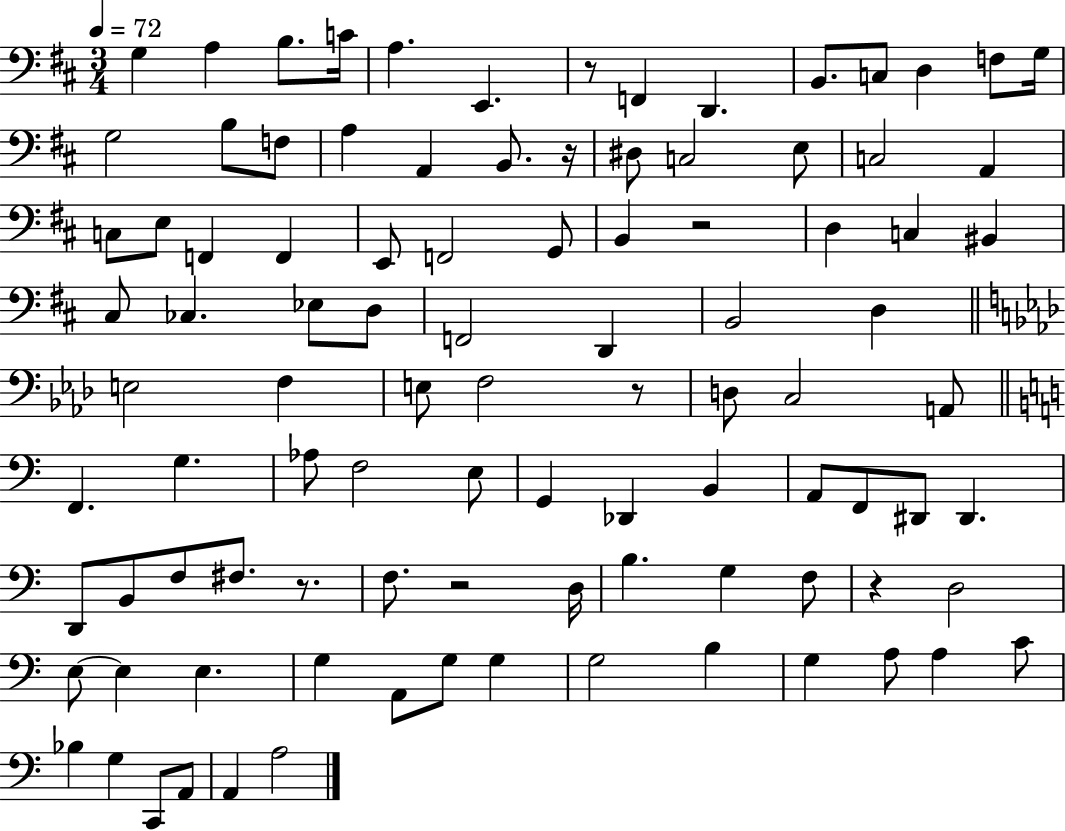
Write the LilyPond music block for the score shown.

{
  \clef bass
  \numericTimeSignature
  \time 3/4
  \key d \major
  \tempo 4 = 72
  g4 a4 b8. c'16 | a4. e,4. | r8 f,4 d,4. | b,8. c8 d4 f8 g16 | \break g2 b8 f8 | a4 a,4 b,8. r16 | dis8 c2 e8 | c2 a,4 | \break c8 e8 f,4 f,4 | e,8 f,2 g,8 | b,4 r2 | d4 c4 bis,4 | \break cis8 ces4. ees8 d8 | f,2 d,4 | b,2 d4 | \bar "||" \break \key f \minor e2 f4 | e8 f2 r8 | d8 c2 a,8 | \bar "||" \break \key c \major f,4. g4. | aes8 f2 e8 | g,4 des,4 b,4 | a,8 f,8 dis,8 dis,4. | \break d,8 b,8 f8 fis8. r8. | f8. r2 d16 | b4. g4 f8 | r4 d2 | \break e8~ e4 e4. | g4 a,8 g8 g4 | g2 b4 | g4 a8 a4 c'8 | \break bes4 g4 c,8 a,8 | a,4 a2 | \bar "|."
}